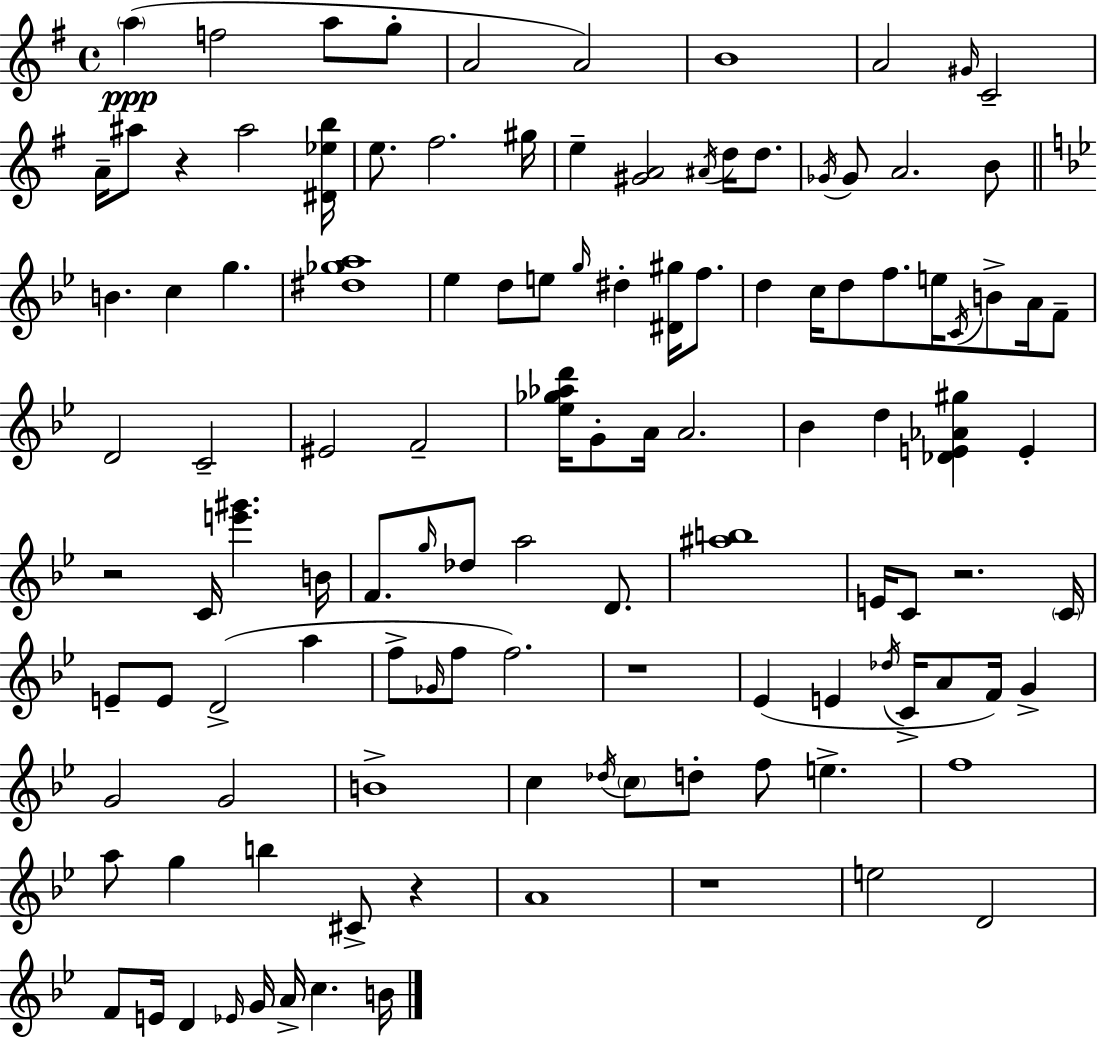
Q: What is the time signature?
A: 4/4